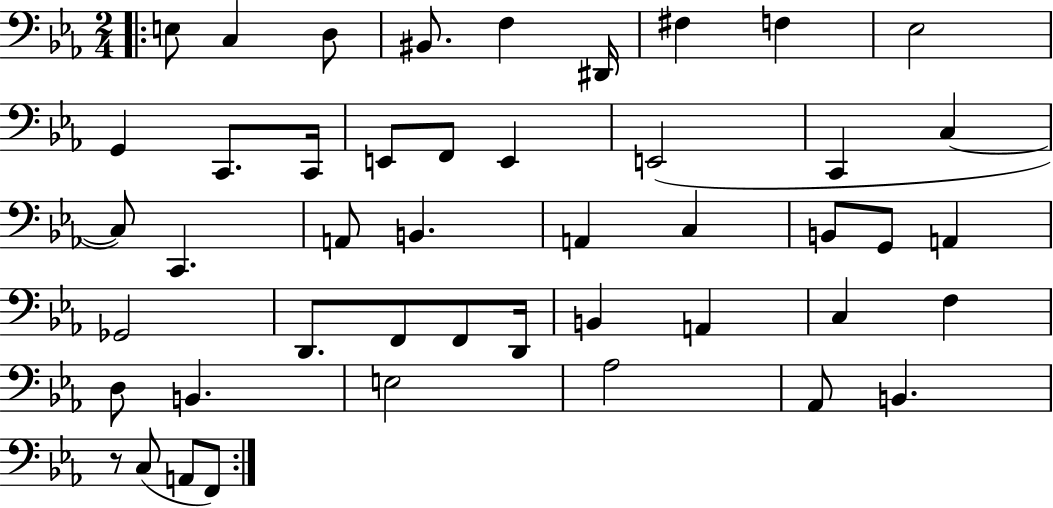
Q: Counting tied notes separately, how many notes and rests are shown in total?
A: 46